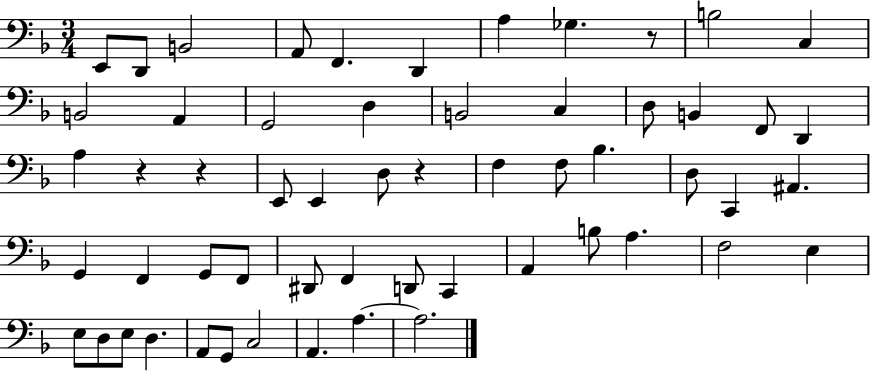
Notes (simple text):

E2/e D2/e B2/h A2/e F2/q. D2/q A3/q Gb3/q. R/e B3/h C3/q B2/h A2/q G2/h D3/q B2/h C3/q D3/e B2/q F2/e D2/q A3/q R/q R/q E2/e E2/q D3/e R/q F3/q F3/e Bb3/q. D3/e C2/q A#2/q. G2/q F2/q G2/e F2/e D#2/e F2/q D2/e C2/q A2/q B3/e A3/q. F3/h E3/q E3/e D3/e E3/e D3/q. A2/e G2/e C3/h A2/q. A3/q. A3/h.